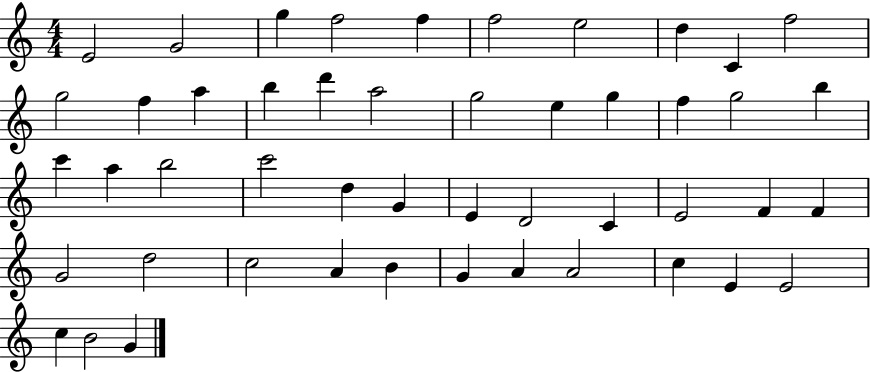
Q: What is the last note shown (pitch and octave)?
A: G4